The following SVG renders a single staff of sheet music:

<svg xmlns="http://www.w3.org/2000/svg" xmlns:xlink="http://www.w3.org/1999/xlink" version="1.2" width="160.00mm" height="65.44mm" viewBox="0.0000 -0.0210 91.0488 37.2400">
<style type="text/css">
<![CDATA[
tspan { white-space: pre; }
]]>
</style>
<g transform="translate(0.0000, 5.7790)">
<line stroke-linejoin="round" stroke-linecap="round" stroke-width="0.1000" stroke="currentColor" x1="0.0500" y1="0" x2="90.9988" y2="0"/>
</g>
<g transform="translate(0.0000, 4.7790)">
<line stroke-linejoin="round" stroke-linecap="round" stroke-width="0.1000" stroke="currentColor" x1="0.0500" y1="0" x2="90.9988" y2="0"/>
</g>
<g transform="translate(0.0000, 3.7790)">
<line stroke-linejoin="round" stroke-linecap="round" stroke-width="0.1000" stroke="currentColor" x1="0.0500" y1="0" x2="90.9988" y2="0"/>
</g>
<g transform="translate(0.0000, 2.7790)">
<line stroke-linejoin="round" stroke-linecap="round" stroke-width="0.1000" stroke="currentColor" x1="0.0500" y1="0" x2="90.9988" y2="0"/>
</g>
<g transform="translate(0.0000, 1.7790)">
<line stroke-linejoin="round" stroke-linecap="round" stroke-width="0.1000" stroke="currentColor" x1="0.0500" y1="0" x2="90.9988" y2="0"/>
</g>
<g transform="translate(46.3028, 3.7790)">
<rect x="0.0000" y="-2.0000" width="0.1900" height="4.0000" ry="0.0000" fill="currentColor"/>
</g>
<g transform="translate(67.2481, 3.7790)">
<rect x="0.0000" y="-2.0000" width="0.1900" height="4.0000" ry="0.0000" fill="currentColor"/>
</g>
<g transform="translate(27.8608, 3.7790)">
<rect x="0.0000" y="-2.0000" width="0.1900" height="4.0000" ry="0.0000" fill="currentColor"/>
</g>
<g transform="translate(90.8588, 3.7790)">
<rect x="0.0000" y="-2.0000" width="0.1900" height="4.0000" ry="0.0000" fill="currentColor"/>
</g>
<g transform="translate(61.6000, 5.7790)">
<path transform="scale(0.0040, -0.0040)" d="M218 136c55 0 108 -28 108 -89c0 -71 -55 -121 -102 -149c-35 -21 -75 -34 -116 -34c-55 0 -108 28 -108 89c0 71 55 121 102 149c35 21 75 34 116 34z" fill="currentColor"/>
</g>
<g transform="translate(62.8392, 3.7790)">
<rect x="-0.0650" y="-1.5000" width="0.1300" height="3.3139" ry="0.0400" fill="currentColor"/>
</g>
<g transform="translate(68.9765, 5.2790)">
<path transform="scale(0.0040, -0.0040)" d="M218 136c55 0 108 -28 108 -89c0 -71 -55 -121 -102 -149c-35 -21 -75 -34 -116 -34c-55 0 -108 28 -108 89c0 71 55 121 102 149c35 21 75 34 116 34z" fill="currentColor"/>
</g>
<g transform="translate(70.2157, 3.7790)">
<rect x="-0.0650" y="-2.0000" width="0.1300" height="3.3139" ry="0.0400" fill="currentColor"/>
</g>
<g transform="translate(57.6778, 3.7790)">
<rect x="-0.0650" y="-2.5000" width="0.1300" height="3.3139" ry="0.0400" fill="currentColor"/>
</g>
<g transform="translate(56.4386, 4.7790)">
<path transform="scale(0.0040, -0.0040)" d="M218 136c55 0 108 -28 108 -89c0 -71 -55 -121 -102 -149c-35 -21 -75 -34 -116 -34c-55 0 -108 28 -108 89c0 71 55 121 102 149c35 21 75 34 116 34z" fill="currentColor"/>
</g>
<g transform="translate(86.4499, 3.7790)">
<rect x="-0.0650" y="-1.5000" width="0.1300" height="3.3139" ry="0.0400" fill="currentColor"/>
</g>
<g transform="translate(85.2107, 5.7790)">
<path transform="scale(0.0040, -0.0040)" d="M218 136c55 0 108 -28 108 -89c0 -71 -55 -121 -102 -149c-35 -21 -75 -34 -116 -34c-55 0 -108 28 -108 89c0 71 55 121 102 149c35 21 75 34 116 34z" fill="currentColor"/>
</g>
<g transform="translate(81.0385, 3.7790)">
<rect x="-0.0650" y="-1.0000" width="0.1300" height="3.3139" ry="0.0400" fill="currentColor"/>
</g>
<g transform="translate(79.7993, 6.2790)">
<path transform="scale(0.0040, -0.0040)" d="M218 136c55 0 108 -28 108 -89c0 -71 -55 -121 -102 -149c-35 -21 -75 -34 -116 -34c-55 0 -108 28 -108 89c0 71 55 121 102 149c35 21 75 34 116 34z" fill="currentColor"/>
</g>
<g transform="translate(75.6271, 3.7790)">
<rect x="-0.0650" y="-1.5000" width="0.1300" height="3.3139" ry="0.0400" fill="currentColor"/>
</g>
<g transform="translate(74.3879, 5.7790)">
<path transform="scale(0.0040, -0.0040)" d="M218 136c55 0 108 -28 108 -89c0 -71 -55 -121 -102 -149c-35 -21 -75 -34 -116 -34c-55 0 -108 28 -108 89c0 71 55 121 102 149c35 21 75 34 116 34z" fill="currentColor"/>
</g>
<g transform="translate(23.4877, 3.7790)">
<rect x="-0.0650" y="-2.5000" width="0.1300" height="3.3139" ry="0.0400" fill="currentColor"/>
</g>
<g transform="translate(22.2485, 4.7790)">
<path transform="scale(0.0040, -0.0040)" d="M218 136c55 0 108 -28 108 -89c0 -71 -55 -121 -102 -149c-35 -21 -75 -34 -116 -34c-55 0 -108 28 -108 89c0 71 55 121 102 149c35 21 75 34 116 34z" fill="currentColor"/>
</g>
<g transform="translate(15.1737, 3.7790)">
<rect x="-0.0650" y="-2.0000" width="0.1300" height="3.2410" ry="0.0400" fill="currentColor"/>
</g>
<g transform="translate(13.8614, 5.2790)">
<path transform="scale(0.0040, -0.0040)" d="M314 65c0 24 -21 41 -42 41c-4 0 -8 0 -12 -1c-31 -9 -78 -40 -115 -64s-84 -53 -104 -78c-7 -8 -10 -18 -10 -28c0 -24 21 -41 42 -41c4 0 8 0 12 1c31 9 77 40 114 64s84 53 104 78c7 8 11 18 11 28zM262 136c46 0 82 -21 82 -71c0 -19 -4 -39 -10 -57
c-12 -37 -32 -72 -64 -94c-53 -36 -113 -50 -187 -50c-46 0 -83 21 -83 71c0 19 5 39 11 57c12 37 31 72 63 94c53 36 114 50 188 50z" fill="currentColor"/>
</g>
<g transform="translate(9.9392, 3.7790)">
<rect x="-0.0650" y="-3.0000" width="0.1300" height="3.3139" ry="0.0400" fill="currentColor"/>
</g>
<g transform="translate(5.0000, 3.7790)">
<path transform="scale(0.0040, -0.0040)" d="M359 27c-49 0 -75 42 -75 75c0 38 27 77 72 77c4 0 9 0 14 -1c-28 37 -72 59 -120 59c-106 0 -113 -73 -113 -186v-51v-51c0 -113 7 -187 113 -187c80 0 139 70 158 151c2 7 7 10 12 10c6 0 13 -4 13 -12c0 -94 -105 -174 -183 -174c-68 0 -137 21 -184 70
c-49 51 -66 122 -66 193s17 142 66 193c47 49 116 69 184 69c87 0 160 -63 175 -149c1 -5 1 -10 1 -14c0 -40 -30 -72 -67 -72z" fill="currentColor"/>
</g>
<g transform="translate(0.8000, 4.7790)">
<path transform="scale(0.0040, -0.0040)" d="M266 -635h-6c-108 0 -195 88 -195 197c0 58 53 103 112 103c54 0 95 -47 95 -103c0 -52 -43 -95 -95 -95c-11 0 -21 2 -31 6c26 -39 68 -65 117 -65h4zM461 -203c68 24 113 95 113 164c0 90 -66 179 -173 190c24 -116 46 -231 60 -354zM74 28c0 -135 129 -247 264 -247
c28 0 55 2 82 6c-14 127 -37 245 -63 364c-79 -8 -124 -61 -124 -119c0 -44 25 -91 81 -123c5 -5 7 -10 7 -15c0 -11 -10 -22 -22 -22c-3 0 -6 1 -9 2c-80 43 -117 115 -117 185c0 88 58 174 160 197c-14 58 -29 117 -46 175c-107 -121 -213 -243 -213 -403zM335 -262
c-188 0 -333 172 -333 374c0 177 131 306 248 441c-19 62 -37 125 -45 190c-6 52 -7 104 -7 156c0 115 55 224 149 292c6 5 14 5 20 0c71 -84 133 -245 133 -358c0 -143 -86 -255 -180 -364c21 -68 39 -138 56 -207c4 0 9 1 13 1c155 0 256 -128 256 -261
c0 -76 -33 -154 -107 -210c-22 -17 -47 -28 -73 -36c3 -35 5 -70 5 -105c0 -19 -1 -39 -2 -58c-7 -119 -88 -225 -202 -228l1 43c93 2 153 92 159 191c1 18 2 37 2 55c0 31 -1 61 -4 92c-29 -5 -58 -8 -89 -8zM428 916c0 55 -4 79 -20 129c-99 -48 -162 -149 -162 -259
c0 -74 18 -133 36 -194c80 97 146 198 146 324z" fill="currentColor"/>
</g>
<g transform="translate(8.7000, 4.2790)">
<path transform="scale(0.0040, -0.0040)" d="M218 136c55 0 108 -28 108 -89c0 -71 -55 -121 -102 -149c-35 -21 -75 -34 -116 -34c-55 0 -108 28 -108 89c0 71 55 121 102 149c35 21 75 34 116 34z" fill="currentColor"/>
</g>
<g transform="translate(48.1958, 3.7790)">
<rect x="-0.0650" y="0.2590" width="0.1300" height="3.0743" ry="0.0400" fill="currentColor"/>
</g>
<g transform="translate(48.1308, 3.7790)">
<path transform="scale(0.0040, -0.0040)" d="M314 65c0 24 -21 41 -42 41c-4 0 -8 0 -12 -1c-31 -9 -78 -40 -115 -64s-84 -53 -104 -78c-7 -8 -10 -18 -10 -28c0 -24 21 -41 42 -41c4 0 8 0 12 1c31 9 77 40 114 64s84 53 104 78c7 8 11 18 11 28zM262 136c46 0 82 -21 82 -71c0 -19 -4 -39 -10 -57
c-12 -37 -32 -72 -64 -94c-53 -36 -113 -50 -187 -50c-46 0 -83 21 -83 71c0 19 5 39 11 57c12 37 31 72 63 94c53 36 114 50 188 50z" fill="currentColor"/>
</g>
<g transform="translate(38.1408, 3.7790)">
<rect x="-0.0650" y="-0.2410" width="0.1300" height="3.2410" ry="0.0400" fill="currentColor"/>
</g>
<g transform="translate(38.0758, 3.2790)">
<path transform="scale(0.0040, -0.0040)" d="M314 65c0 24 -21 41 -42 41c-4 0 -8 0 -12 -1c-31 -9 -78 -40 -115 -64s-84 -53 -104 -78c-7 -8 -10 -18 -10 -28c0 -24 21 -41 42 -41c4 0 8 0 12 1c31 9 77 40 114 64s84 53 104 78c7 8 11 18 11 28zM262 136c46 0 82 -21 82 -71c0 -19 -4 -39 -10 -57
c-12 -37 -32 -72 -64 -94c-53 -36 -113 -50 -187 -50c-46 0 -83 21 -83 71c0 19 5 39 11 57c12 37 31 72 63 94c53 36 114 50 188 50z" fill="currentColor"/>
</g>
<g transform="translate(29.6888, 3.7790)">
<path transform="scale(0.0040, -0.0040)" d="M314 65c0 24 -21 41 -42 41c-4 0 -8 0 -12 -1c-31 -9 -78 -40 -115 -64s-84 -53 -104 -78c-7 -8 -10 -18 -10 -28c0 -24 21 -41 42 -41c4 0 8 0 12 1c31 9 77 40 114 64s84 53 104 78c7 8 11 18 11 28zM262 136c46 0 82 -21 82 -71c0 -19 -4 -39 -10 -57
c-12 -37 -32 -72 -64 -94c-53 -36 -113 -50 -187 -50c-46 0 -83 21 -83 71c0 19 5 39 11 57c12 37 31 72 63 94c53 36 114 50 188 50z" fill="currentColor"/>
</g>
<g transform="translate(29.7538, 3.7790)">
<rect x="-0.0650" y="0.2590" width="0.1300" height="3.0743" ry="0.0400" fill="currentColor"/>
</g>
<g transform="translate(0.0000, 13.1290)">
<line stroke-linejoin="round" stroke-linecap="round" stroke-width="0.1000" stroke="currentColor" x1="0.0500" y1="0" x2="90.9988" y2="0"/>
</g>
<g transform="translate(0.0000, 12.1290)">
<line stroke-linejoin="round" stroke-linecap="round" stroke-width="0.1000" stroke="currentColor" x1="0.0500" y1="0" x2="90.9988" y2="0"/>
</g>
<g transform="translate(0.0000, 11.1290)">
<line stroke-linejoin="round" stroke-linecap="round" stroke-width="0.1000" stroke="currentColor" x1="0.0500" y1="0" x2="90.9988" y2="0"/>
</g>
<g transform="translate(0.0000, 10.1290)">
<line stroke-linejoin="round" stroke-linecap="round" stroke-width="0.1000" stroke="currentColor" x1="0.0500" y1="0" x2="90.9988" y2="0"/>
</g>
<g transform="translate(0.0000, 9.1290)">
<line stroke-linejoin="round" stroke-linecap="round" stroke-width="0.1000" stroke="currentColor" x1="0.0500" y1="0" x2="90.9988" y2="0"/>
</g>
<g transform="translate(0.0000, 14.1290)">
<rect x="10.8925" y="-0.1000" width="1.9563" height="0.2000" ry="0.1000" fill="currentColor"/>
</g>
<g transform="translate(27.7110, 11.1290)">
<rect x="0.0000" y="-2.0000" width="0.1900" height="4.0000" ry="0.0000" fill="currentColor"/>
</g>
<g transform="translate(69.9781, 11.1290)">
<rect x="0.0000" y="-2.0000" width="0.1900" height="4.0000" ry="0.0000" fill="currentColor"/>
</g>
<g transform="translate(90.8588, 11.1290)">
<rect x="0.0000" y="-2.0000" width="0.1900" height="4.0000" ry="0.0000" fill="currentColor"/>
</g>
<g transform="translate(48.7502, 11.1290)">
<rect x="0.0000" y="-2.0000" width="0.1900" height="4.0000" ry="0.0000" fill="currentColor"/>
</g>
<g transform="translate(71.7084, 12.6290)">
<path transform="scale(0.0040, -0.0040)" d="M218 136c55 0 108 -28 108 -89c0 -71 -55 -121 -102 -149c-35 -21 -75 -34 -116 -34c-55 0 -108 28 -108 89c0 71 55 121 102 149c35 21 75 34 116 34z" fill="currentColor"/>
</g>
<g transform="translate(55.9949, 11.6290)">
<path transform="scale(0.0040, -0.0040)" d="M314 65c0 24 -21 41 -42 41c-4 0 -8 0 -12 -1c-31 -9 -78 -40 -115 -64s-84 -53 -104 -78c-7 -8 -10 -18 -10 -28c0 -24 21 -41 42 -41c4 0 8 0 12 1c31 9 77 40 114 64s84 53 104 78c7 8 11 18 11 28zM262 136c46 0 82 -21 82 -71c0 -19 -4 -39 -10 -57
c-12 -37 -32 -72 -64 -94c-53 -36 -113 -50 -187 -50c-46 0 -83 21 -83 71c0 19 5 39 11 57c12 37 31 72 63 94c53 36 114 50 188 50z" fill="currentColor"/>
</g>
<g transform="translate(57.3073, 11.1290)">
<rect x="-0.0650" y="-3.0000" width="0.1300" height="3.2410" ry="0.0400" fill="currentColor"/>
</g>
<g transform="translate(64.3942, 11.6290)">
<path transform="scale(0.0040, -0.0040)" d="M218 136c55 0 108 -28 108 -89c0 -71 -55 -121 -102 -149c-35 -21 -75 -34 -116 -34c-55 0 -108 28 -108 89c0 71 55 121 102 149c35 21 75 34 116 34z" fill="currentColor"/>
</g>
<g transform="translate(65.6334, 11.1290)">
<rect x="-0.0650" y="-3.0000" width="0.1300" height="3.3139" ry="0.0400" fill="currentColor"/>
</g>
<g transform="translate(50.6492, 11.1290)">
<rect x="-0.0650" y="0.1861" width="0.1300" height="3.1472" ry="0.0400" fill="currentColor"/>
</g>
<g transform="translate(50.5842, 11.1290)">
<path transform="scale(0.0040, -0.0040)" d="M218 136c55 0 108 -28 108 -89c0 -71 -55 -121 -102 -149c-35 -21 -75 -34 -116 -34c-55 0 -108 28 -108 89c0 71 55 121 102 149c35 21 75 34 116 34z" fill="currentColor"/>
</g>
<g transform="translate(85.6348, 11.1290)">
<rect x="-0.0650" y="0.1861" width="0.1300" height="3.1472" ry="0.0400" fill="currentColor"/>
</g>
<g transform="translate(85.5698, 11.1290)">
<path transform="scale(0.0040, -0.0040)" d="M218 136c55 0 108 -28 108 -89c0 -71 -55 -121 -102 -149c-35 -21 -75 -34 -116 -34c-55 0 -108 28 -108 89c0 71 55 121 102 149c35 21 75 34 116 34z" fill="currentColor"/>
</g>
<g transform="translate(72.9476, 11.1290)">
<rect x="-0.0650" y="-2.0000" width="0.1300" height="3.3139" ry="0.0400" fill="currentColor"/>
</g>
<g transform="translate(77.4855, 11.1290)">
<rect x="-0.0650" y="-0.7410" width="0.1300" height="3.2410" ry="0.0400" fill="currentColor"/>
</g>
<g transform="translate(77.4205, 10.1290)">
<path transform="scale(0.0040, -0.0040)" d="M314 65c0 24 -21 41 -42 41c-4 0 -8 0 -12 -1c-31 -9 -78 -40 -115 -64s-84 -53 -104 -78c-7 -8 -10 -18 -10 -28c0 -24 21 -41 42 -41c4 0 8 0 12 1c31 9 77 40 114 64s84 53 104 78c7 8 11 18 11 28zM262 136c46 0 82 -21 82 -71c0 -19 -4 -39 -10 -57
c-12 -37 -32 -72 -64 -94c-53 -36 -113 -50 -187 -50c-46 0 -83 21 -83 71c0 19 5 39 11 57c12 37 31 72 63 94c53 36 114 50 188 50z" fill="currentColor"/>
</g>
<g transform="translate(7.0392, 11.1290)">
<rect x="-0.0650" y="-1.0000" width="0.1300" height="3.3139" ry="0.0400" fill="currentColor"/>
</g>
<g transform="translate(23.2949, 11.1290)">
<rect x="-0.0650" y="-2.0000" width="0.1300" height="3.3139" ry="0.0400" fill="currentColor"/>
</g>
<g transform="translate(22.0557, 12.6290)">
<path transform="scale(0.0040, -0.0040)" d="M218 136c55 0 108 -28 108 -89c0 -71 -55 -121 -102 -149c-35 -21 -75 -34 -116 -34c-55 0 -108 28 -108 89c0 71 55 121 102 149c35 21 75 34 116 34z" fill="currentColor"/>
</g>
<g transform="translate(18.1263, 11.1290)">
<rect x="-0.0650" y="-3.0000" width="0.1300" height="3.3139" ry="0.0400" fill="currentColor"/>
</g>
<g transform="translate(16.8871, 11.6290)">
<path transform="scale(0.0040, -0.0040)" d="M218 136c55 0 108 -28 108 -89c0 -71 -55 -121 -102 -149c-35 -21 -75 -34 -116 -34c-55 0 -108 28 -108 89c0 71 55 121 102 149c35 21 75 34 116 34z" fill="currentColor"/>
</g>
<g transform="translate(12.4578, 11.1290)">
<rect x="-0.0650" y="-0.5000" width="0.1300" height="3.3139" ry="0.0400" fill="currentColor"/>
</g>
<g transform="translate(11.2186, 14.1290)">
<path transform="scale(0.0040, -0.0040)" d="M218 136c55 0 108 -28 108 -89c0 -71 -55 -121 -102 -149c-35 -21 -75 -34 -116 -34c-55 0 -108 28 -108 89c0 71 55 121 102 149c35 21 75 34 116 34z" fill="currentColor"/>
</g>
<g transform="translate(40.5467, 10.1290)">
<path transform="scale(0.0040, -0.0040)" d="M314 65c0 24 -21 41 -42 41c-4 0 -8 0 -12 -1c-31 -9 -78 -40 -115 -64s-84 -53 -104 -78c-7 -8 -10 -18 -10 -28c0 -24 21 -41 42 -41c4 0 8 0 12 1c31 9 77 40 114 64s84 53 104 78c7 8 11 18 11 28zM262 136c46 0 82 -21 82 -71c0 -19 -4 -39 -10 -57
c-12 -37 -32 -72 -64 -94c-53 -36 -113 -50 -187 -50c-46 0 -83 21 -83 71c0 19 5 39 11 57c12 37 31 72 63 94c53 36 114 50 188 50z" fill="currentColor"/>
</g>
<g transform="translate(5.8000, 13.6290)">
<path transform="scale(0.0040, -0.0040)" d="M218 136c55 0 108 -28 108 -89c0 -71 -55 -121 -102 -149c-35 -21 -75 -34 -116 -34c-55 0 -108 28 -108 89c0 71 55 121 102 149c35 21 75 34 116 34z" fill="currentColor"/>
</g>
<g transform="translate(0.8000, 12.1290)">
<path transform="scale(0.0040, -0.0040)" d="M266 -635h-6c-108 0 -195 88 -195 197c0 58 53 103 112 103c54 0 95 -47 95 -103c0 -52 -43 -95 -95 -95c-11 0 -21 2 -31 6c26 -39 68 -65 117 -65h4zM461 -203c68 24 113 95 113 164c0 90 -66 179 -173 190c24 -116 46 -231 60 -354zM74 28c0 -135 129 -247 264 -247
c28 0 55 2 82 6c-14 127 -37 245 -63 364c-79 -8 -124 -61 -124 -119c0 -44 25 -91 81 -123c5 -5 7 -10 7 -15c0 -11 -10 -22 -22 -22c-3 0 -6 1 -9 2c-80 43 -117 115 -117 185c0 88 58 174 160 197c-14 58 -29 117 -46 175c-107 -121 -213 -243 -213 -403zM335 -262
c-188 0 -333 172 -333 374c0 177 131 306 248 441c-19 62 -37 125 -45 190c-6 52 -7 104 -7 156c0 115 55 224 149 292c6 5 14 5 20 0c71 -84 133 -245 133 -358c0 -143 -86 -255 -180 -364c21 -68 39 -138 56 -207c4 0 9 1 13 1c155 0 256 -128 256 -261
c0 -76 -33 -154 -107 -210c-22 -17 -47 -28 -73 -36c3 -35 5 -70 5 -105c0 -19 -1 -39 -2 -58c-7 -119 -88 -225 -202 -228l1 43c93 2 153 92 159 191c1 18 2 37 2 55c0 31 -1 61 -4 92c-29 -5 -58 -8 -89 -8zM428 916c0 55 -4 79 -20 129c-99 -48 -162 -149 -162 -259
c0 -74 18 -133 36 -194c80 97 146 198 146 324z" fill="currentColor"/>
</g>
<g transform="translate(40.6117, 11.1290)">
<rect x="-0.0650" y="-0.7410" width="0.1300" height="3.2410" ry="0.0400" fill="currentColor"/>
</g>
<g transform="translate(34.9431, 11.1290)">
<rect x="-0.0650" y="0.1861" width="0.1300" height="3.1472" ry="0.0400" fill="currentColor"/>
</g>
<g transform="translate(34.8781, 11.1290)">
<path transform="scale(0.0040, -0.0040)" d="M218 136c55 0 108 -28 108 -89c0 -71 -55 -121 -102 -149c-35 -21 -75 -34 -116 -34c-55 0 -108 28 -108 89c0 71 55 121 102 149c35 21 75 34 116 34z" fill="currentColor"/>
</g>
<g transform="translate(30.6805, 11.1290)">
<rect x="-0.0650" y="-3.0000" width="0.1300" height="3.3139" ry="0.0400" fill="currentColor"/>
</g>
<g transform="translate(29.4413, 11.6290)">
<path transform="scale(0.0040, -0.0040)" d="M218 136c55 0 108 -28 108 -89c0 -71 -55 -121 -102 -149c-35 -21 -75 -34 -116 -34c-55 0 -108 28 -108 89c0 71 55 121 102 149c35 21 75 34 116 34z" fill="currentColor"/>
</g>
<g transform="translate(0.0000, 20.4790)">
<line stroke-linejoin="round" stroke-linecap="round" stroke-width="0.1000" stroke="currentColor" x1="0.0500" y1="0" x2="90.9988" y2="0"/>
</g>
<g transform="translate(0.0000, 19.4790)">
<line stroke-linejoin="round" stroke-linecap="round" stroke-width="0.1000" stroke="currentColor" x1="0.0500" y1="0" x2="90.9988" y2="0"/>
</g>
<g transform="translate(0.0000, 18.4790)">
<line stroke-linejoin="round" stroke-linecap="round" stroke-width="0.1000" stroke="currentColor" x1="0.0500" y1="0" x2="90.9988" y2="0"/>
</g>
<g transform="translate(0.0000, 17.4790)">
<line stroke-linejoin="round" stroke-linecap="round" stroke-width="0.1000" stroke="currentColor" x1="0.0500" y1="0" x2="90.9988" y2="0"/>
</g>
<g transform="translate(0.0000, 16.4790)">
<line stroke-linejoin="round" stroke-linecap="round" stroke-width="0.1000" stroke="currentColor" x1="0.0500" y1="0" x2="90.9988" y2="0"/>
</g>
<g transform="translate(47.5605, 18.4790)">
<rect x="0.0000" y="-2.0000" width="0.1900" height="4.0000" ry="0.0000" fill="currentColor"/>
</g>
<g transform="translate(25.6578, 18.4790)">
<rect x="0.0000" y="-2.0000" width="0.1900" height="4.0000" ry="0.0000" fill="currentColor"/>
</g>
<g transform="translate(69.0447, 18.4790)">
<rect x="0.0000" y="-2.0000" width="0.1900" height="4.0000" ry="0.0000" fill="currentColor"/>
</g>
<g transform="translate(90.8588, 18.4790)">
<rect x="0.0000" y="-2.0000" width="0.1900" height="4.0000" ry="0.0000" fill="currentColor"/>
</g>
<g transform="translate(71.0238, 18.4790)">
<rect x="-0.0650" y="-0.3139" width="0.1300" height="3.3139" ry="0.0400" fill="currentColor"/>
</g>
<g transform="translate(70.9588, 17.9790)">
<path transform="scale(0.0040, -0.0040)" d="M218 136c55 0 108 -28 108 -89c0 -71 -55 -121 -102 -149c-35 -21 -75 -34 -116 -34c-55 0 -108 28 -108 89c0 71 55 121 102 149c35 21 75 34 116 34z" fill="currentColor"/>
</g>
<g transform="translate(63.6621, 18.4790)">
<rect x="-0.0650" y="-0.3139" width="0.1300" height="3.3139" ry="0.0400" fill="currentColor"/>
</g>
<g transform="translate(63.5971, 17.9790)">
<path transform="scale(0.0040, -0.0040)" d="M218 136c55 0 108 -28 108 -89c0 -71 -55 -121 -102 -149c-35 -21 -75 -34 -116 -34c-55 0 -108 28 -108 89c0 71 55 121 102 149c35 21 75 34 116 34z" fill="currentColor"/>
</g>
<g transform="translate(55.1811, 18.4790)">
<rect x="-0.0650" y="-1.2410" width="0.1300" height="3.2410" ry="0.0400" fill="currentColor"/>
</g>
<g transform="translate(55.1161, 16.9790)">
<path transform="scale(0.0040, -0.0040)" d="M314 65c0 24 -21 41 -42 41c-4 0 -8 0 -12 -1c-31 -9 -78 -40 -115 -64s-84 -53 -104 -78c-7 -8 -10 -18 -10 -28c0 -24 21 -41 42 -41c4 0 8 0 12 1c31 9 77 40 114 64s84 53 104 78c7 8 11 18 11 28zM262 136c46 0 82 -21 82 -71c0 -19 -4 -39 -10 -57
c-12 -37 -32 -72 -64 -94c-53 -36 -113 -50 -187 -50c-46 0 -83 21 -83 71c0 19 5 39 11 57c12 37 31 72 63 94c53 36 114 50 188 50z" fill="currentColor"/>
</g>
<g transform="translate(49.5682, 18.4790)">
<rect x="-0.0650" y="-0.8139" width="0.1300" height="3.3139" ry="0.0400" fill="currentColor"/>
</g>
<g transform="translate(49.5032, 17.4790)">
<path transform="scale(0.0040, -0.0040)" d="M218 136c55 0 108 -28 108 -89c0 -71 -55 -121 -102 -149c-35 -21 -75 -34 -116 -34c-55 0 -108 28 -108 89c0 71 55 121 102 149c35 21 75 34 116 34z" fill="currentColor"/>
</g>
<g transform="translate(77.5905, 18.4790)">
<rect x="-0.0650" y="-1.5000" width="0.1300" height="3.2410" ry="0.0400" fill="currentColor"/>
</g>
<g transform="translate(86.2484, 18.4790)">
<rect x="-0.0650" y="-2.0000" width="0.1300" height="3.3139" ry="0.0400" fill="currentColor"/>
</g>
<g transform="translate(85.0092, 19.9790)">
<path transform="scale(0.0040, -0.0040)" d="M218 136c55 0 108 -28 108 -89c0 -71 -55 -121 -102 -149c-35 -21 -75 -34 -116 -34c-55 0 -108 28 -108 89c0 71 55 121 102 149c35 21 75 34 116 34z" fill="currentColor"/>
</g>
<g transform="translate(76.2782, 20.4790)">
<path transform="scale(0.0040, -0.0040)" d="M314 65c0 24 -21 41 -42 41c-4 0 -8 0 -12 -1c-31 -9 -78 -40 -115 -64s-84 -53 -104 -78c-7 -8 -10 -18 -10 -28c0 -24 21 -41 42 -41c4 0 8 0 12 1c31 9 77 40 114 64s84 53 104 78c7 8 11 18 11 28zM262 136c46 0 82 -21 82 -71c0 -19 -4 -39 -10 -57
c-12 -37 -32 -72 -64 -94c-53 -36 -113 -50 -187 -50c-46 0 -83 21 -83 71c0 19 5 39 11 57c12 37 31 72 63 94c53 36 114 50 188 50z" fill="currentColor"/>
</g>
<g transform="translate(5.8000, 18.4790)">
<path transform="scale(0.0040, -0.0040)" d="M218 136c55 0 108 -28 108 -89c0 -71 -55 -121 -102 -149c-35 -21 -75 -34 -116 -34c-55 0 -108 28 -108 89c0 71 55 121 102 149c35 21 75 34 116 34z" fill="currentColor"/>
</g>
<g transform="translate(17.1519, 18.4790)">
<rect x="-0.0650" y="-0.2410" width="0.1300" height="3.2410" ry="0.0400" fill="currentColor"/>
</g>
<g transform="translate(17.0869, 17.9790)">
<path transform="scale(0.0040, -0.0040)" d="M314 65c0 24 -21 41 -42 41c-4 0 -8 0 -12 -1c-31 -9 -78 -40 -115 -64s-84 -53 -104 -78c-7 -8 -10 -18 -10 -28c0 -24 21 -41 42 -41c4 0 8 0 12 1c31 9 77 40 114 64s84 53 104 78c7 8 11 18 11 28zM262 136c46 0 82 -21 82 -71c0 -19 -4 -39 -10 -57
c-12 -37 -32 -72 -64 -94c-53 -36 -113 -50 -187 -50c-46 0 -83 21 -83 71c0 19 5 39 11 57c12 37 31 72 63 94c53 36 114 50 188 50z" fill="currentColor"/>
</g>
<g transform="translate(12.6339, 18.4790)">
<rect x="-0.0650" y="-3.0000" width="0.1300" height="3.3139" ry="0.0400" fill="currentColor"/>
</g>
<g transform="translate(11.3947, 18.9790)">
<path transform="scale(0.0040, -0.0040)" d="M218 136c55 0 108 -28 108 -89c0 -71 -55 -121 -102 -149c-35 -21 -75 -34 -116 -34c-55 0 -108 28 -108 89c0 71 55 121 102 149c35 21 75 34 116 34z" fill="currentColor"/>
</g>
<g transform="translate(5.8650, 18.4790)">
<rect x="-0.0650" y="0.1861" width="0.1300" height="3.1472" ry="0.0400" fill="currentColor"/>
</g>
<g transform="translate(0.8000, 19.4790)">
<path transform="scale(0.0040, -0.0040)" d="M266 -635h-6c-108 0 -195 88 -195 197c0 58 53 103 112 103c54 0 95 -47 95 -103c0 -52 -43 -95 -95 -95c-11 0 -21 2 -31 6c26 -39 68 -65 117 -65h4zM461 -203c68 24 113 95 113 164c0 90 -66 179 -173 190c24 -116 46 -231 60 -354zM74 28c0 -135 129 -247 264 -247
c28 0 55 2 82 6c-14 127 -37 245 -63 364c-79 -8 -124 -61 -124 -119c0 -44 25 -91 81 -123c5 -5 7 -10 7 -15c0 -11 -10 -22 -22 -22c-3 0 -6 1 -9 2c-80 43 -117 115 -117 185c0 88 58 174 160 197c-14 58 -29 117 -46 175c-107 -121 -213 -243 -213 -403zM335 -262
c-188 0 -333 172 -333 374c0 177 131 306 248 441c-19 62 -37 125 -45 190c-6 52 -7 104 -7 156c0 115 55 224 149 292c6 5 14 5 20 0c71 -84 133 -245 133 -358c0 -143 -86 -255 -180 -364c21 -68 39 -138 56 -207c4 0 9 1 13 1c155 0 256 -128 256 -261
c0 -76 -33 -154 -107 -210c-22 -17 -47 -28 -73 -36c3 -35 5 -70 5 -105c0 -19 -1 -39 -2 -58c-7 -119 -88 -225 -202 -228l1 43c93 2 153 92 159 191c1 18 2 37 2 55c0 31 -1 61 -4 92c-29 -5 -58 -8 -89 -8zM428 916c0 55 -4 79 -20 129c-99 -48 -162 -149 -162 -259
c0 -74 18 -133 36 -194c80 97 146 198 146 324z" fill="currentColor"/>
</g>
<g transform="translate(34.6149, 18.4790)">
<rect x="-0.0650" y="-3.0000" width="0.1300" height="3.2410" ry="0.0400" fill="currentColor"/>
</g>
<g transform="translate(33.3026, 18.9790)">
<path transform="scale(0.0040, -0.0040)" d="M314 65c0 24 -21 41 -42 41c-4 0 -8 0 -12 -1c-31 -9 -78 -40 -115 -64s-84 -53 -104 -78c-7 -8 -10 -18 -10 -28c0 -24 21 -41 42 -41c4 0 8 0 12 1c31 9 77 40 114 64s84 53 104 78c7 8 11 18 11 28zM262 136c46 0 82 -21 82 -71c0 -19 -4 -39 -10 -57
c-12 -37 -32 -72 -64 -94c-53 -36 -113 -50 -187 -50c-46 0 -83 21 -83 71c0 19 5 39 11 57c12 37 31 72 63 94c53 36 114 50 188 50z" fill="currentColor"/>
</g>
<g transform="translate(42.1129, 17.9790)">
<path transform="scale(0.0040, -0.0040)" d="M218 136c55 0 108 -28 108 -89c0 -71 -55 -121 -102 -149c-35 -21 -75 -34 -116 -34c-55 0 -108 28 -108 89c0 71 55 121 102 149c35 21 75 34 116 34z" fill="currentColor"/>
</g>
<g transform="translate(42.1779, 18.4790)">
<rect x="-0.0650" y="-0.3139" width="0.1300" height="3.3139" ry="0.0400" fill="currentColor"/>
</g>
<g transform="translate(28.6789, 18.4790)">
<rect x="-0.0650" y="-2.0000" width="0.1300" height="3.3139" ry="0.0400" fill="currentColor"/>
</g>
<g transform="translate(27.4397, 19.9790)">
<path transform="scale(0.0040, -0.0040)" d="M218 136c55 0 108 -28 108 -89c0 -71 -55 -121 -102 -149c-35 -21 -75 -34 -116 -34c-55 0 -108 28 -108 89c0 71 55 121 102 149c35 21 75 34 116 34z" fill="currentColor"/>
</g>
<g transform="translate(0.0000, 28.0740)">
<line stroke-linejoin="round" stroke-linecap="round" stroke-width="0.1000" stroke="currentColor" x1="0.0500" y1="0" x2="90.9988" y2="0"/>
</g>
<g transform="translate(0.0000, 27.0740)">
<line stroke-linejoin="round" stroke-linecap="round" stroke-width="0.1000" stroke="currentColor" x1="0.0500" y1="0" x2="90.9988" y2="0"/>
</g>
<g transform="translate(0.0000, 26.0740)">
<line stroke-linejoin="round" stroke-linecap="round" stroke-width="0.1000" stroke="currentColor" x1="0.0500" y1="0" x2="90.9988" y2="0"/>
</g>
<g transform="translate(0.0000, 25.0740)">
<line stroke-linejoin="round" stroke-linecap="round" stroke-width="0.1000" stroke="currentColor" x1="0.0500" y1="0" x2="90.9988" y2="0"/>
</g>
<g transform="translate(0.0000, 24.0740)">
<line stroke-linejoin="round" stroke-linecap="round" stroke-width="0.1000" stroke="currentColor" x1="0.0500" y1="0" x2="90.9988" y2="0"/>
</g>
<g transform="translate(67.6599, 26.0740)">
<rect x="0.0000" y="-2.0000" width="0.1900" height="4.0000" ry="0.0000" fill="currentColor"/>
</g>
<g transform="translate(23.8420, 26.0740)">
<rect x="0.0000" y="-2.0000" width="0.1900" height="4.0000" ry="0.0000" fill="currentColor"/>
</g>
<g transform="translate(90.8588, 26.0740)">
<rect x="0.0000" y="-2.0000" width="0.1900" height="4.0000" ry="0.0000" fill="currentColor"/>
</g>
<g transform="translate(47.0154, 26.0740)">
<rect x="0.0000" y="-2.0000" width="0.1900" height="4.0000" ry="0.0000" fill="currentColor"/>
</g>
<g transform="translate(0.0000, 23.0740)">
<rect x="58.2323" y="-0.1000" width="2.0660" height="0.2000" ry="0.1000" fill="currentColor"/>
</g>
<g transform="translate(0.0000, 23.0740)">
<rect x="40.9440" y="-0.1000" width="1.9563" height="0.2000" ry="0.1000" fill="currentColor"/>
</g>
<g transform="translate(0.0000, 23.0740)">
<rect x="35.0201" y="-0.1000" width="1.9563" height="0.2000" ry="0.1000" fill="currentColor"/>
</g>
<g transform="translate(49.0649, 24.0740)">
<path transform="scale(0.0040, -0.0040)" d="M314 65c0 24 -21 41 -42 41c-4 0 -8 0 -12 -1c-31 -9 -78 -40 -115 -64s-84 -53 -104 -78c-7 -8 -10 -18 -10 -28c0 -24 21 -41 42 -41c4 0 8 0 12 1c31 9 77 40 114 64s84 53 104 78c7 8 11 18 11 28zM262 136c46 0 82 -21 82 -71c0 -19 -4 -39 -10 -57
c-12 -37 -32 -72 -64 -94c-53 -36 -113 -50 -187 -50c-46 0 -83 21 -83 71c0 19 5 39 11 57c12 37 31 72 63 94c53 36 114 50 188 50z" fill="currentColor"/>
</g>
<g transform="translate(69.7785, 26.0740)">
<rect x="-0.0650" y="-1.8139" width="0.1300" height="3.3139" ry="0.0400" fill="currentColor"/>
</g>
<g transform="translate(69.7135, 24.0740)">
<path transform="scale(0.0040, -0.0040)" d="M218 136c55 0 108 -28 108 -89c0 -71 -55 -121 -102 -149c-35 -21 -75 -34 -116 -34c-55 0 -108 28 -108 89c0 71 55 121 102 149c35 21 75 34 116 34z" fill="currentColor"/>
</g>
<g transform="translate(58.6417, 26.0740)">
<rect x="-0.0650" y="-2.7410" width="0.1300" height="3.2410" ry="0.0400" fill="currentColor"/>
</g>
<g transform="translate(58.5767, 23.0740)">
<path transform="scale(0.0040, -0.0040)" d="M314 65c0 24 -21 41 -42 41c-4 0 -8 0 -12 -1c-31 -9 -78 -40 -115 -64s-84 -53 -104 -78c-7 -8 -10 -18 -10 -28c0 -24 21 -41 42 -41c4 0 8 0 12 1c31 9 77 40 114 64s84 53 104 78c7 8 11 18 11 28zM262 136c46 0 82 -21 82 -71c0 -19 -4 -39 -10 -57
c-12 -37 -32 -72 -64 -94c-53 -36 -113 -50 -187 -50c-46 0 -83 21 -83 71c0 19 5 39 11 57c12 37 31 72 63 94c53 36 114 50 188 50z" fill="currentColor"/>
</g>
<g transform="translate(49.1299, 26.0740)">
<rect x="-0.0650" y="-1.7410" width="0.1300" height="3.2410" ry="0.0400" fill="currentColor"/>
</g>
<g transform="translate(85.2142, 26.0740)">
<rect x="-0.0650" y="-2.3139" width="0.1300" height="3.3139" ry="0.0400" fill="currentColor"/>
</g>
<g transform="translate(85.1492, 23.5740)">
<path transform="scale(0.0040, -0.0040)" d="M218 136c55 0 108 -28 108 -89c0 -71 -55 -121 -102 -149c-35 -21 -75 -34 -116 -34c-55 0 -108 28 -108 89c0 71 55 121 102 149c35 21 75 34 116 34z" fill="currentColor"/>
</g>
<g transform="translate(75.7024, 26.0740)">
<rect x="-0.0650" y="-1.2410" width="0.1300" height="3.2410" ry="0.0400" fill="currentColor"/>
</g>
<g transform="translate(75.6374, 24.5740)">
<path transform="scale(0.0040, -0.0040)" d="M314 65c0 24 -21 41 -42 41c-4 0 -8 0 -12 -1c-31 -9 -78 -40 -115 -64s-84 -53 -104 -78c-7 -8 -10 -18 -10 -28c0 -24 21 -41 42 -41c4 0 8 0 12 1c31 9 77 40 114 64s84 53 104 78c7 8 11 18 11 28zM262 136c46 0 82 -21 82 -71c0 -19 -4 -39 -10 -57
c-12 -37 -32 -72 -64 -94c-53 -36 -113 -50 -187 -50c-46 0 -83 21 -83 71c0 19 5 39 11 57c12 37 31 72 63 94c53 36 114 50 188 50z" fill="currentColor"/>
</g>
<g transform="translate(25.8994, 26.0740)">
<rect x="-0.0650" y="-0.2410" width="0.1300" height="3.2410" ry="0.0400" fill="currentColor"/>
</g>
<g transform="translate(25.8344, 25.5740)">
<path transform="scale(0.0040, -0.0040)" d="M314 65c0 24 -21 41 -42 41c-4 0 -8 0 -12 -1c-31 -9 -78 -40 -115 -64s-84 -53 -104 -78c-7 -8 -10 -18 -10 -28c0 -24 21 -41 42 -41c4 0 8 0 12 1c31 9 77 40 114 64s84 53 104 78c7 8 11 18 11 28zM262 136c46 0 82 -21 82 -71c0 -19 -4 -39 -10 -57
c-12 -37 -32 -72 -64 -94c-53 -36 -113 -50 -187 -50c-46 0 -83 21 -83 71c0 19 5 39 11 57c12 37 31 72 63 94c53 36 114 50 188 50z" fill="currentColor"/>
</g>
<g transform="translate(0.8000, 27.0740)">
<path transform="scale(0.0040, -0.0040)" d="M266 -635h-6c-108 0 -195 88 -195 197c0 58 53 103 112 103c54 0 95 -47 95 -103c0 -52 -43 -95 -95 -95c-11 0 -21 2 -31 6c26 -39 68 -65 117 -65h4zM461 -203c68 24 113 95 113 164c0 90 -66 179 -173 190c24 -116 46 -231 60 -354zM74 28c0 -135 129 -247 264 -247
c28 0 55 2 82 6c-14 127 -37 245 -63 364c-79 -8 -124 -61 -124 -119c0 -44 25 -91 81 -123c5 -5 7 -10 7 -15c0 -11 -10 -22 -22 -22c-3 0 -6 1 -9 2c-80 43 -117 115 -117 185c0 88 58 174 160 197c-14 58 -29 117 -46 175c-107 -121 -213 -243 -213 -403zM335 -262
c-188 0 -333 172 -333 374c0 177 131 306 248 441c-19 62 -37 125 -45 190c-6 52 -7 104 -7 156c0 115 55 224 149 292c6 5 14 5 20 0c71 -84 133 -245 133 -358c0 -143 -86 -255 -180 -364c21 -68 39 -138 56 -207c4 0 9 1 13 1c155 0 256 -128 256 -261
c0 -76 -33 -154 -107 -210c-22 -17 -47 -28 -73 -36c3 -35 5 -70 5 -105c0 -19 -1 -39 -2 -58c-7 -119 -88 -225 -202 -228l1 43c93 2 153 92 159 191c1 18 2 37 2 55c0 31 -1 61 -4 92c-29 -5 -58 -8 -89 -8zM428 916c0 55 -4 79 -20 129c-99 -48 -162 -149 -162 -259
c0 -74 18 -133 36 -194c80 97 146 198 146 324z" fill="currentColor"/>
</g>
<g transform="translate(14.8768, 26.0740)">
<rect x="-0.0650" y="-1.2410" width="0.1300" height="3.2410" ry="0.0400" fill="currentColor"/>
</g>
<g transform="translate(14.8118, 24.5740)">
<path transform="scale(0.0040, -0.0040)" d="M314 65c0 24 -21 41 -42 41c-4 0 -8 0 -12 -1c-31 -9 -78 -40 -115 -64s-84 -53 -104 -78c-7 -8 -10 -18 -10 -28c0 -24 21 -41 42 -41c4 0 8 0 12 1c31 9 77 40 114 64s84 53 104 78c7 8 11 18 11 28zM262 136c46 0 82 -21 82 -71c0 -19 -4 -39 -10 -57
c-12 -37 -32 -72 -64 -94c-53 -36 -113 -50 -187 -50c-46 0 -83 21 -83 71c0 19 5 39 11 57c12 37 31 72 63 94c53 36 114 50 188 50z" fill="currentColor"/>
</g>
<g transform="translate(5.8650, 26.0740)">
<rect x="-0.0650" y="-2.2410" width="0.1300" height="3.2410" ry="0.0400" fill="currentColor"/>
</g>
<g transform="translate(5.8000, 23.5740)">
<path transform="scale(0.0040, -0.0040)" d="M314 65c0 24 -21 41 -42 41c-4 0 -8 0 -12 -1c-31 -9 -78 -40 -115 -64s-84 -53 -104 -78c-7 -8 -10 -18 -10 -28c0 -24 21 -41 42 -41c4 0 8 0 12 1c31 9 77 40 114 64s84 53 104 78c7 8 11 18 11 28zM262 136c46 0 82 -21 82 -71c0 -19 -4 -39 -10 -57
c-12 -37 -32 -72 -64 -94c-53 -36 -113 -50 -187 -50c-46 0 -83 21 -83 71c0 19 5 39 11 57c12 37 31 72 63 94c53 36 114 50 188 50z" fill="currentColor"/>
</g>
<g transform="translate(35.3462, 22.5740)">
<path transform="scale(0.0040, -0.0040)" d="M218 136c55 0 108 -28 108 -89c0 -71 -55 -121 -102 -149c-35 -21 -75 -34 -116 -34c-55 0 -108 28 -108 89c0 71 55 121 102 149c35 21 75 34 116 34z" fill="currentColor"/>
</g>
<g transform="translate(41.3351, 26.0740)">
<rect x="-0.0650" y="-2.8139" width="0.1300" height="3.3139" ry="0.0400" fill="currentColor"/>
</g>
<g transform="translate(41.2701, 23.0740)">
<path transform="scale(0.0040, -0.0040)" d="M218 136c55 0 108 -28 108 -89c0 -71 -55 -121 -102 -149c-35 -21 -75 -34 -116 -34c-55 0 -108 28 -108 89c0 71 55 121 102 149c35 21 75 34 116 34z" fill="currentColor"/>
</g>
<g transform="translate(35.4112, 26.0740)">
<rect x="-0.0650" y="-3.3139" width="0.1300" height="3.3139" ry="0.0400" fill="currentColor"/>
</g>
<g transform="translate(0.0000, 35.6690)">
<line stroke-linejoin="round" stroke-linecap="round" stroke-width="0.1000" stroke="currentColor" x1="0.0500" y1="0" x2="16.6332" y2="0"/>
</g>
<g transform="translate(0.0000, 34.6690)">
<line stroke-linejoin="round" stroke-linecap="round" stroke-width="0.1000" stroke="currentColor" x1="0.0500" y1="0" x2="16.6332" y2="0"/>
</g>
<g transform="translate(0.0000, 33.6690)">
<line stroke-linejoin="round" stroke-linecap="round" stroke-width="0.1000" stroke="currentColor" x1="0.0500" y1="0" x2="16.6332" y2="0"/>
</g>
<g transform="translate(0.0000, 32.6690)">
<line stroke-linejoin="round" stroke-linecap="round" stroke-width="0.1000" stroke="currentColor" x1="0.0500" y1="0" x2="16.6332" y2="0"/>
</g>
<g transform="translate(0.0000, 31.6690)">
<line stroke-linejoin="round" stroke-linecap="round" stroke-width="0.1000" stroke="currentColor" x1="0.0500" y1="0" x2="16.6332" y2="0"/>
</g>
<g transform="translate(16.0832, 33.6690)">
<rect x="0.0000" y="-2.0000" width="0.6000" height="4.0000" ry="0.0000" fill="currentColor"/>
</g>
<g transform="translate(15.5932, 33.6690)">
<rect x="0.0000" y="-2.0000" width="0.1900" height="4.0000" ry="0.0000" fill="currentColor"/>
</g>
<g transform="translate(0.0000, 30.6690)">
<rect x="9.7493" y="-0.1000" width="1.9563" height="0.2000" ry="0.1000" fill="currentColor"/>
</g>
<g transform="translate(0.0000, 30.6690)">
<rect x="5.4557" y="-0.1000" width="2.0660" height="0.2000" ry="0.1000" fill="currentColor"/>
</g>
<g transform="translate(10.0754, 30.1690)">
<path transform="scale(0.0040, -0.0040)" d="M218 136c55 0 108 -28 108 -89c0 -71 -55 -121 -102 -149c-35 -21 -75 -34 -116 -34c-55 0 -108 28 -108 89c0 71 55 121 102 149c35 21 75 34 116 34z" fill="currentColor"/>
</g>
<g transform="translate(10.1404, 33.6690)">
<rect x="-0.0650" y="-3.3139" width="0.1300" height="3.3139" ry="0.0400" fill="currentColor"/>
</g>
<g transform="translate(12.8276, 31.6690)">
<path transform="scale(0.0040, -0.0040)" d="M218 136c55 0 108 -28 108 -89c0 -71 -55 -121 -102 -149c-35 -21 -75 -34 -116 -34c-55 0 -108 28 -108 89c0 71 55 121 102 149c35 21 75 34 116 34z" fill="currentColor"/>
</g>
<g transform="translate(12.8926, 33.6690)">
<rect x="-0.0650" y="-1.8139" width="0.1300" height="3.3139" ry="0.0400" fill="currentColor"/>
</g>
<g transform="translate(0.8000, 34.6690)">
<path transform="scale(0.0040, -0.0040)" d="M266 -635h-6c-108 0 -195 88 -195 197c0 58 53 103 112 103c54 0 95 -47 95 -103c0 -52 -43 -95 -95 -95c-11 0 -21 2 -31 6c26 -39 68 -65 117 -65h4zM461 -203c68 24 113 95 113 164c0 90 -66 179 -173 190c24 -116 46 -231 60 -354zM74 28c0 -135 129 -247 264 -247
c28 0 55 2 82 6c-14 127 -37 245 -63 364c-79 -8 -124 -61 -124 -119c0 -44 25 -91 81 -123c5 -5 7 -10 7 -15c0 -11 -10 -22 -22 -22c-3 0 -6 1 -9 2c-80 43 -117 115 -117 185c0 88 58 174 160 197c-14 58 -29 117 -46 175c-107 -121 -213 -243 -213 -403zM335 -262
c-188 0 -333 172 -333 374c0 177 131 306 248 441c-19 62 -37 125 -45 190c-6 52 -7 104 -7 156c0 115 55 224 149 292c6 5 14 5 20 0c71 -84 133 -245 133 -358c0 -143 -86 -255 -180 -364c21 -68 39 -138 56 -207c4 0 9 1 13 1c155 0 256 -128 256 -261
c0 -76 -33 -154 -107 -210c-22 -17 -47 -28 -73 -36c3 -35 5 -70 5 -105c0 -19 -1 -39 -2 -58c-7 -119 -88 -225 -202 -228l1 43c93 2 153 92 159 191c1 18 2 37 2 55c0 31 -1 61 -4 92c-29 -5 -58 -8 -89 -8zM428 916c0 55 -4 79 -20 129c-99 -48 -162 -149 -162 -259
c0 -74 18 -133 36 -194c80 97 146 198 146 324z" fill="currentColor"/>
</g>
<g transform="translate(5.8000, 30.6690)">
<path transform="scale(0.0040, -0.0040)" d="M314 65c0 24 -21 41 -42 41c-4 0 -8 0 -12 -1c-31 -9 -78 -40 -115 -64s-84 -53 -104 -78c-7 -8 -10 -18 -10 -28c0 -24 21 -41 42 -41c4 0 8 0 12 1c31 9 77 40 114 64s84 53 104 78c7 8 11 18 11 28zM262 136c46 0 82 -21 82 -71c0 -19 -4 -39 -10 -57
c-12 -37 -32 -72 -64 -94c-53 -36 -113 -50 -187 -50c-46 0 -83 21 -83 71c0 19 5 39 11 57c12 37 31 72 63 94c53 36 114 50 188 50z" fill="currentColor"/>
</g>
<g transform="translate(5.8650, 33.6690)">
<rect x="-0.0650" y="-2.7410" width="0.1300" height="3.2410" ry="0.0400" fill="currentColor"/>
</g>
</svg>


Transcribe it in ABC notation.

X:1
T:
M:C
L:1/8
K:C
A2 F4 G2 | B4 c4 | B4 G2 E2 | F2 E2 D2 E2 |
D2 C2 A2 F2 | A2 B2 d4 | B2 A4 A2 | F2 d4 B2 |
B2 A2 c4 | F2 A4 c2 | d2 e4 c2 | c2 E4 F2 |
g4 e4 | c4 b2 a2 | f4 a4 | f2 e4 g2 |
a4 b2 f2 |]